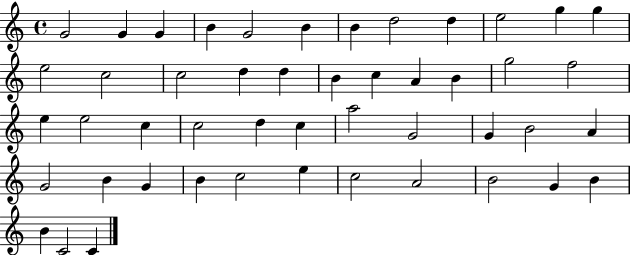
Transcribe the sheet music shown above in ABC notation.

X:1
T:
M:C
L:1/8
K:C
G4 G2 G2 | B2 G4 B2 | B2 d4 d2 | e4 g2 g2 |
e4 c4 | c4 d2 d2 | B2 c2 A2 B2 | g4 f4 |
e2 e4 c2 | c4 d2 c2 | a4 G4 | G2 B4 A2 |
G4 B2 G2 | B2 c4 e2 | c4 A4 | B4 G2 B2 |
B2 C4 C2 |]